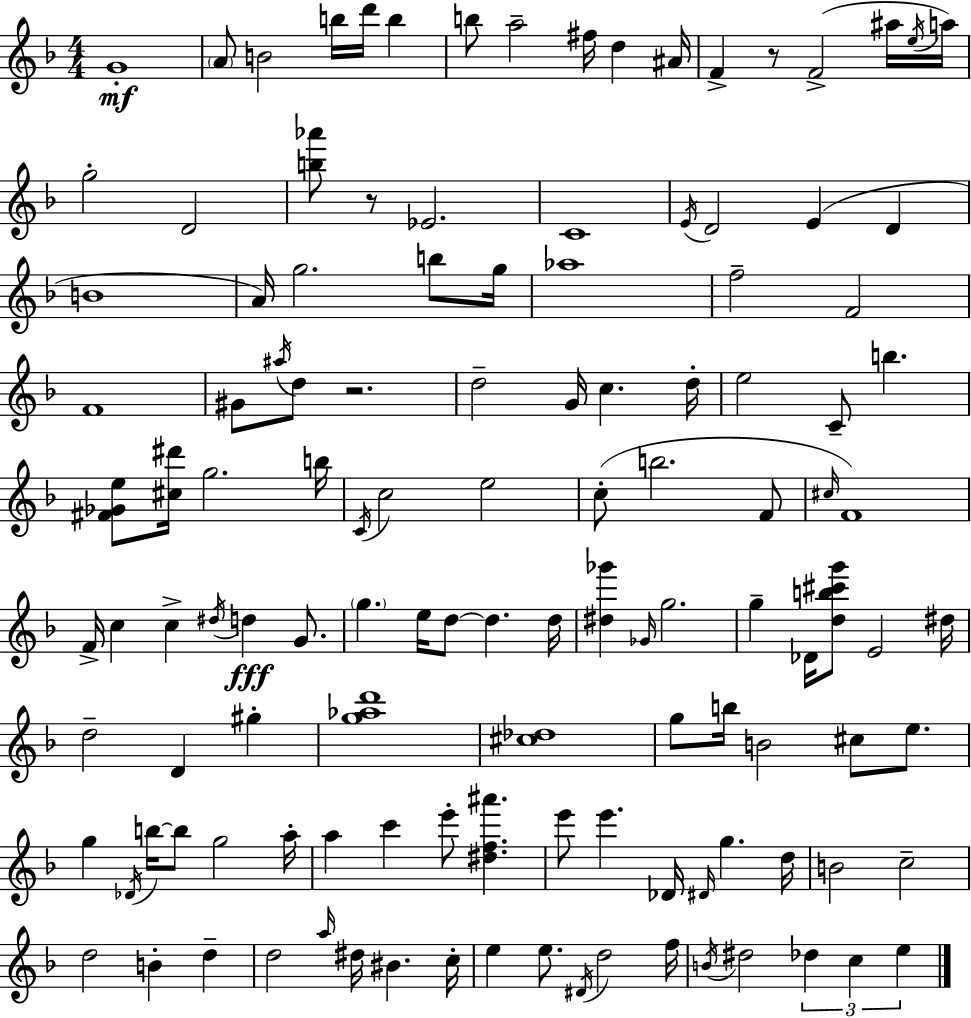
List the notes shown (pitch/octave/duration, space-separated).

G4/w A4/e B4/h B5/s D6/s B5/q B5/e A5/h F#5/s D5/q A#4/s F4/q R/e F4/h A#5/s {E5/s} A5/s G5/h D4/h [B5,Ab6]/e R/e Eb4/h. C4/w {E4/s} D4/h E4/q D4/q B4/w A4/s G5/h. B5/e G5/s Ab5/w F5/h F4/h F4/w G#4/e {A#5/s} D5/e R/h. D5/h G4/s C5/q. D5/s E5/h C4/e B5/q. [F#4,Gb4,E5]/e [C#5,D#6]/s G5/h. B5/s {C4/s} C5/h E5/h C5/e B5/h. F4/e {C#5/s} F4/w F4/s C5/q C5/q {D#5/s} D5/q G4/e. G5/q. E5/s D5/e D5/q. D5/s [D#5,Gb6]/q {Gb4/s} G5/h. G5/q Db4/s [D5,B5,C#6,G6]/e E4/h D#5/s D5/h D4/q G#5/q [G5,Ab5,D6]/w [C#5,Db5]/w G5/e B5/s B4/h C#5/e E5/e. G5/q {Db4/s} B5/s B5/e G5/h A5/s A5/q C6/q E6/e [D#5,F5,A#6]/q. E6/e E6/q. Db4/s {D#4/s} G5/q. D5/s B4/h C5/h D5/h B4/q D5/q D5/h {A5/s} D#5/s B#4/q. C5/s E5/q E5/e. {D#4/s} D5/h F5/s {B4/s} D#5/h 3(Db5/q C5/q E5/q)